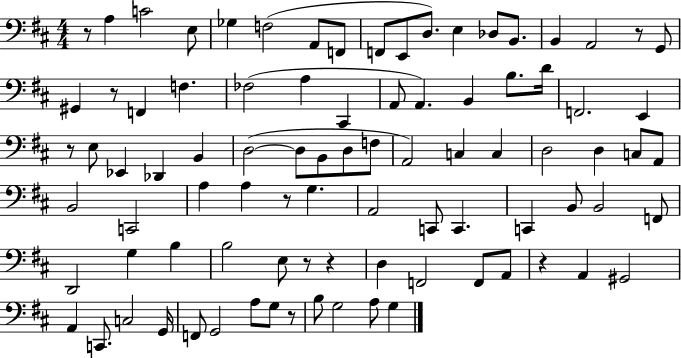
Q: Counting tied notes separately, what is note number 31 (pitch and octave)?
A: Eb2